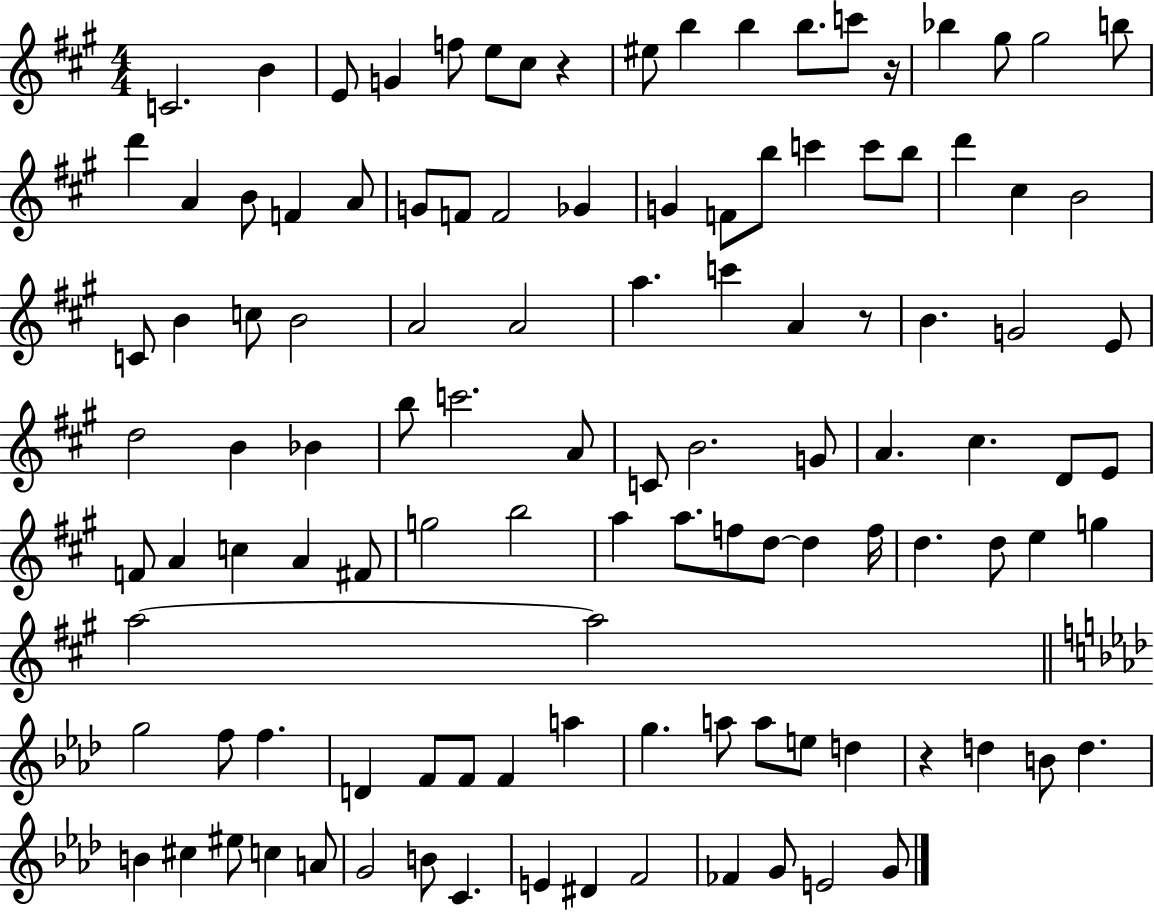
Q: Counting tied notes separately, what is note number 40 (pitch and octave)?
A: A4